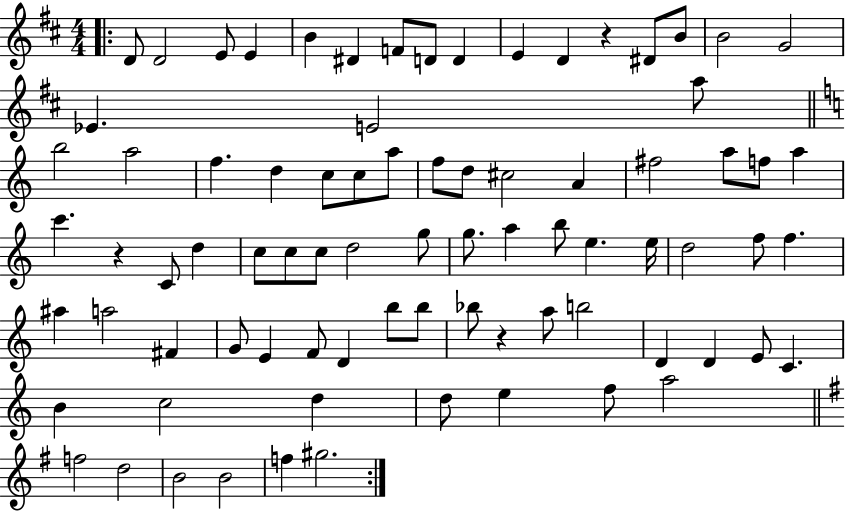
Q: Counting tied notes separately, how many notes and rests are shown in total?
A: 81